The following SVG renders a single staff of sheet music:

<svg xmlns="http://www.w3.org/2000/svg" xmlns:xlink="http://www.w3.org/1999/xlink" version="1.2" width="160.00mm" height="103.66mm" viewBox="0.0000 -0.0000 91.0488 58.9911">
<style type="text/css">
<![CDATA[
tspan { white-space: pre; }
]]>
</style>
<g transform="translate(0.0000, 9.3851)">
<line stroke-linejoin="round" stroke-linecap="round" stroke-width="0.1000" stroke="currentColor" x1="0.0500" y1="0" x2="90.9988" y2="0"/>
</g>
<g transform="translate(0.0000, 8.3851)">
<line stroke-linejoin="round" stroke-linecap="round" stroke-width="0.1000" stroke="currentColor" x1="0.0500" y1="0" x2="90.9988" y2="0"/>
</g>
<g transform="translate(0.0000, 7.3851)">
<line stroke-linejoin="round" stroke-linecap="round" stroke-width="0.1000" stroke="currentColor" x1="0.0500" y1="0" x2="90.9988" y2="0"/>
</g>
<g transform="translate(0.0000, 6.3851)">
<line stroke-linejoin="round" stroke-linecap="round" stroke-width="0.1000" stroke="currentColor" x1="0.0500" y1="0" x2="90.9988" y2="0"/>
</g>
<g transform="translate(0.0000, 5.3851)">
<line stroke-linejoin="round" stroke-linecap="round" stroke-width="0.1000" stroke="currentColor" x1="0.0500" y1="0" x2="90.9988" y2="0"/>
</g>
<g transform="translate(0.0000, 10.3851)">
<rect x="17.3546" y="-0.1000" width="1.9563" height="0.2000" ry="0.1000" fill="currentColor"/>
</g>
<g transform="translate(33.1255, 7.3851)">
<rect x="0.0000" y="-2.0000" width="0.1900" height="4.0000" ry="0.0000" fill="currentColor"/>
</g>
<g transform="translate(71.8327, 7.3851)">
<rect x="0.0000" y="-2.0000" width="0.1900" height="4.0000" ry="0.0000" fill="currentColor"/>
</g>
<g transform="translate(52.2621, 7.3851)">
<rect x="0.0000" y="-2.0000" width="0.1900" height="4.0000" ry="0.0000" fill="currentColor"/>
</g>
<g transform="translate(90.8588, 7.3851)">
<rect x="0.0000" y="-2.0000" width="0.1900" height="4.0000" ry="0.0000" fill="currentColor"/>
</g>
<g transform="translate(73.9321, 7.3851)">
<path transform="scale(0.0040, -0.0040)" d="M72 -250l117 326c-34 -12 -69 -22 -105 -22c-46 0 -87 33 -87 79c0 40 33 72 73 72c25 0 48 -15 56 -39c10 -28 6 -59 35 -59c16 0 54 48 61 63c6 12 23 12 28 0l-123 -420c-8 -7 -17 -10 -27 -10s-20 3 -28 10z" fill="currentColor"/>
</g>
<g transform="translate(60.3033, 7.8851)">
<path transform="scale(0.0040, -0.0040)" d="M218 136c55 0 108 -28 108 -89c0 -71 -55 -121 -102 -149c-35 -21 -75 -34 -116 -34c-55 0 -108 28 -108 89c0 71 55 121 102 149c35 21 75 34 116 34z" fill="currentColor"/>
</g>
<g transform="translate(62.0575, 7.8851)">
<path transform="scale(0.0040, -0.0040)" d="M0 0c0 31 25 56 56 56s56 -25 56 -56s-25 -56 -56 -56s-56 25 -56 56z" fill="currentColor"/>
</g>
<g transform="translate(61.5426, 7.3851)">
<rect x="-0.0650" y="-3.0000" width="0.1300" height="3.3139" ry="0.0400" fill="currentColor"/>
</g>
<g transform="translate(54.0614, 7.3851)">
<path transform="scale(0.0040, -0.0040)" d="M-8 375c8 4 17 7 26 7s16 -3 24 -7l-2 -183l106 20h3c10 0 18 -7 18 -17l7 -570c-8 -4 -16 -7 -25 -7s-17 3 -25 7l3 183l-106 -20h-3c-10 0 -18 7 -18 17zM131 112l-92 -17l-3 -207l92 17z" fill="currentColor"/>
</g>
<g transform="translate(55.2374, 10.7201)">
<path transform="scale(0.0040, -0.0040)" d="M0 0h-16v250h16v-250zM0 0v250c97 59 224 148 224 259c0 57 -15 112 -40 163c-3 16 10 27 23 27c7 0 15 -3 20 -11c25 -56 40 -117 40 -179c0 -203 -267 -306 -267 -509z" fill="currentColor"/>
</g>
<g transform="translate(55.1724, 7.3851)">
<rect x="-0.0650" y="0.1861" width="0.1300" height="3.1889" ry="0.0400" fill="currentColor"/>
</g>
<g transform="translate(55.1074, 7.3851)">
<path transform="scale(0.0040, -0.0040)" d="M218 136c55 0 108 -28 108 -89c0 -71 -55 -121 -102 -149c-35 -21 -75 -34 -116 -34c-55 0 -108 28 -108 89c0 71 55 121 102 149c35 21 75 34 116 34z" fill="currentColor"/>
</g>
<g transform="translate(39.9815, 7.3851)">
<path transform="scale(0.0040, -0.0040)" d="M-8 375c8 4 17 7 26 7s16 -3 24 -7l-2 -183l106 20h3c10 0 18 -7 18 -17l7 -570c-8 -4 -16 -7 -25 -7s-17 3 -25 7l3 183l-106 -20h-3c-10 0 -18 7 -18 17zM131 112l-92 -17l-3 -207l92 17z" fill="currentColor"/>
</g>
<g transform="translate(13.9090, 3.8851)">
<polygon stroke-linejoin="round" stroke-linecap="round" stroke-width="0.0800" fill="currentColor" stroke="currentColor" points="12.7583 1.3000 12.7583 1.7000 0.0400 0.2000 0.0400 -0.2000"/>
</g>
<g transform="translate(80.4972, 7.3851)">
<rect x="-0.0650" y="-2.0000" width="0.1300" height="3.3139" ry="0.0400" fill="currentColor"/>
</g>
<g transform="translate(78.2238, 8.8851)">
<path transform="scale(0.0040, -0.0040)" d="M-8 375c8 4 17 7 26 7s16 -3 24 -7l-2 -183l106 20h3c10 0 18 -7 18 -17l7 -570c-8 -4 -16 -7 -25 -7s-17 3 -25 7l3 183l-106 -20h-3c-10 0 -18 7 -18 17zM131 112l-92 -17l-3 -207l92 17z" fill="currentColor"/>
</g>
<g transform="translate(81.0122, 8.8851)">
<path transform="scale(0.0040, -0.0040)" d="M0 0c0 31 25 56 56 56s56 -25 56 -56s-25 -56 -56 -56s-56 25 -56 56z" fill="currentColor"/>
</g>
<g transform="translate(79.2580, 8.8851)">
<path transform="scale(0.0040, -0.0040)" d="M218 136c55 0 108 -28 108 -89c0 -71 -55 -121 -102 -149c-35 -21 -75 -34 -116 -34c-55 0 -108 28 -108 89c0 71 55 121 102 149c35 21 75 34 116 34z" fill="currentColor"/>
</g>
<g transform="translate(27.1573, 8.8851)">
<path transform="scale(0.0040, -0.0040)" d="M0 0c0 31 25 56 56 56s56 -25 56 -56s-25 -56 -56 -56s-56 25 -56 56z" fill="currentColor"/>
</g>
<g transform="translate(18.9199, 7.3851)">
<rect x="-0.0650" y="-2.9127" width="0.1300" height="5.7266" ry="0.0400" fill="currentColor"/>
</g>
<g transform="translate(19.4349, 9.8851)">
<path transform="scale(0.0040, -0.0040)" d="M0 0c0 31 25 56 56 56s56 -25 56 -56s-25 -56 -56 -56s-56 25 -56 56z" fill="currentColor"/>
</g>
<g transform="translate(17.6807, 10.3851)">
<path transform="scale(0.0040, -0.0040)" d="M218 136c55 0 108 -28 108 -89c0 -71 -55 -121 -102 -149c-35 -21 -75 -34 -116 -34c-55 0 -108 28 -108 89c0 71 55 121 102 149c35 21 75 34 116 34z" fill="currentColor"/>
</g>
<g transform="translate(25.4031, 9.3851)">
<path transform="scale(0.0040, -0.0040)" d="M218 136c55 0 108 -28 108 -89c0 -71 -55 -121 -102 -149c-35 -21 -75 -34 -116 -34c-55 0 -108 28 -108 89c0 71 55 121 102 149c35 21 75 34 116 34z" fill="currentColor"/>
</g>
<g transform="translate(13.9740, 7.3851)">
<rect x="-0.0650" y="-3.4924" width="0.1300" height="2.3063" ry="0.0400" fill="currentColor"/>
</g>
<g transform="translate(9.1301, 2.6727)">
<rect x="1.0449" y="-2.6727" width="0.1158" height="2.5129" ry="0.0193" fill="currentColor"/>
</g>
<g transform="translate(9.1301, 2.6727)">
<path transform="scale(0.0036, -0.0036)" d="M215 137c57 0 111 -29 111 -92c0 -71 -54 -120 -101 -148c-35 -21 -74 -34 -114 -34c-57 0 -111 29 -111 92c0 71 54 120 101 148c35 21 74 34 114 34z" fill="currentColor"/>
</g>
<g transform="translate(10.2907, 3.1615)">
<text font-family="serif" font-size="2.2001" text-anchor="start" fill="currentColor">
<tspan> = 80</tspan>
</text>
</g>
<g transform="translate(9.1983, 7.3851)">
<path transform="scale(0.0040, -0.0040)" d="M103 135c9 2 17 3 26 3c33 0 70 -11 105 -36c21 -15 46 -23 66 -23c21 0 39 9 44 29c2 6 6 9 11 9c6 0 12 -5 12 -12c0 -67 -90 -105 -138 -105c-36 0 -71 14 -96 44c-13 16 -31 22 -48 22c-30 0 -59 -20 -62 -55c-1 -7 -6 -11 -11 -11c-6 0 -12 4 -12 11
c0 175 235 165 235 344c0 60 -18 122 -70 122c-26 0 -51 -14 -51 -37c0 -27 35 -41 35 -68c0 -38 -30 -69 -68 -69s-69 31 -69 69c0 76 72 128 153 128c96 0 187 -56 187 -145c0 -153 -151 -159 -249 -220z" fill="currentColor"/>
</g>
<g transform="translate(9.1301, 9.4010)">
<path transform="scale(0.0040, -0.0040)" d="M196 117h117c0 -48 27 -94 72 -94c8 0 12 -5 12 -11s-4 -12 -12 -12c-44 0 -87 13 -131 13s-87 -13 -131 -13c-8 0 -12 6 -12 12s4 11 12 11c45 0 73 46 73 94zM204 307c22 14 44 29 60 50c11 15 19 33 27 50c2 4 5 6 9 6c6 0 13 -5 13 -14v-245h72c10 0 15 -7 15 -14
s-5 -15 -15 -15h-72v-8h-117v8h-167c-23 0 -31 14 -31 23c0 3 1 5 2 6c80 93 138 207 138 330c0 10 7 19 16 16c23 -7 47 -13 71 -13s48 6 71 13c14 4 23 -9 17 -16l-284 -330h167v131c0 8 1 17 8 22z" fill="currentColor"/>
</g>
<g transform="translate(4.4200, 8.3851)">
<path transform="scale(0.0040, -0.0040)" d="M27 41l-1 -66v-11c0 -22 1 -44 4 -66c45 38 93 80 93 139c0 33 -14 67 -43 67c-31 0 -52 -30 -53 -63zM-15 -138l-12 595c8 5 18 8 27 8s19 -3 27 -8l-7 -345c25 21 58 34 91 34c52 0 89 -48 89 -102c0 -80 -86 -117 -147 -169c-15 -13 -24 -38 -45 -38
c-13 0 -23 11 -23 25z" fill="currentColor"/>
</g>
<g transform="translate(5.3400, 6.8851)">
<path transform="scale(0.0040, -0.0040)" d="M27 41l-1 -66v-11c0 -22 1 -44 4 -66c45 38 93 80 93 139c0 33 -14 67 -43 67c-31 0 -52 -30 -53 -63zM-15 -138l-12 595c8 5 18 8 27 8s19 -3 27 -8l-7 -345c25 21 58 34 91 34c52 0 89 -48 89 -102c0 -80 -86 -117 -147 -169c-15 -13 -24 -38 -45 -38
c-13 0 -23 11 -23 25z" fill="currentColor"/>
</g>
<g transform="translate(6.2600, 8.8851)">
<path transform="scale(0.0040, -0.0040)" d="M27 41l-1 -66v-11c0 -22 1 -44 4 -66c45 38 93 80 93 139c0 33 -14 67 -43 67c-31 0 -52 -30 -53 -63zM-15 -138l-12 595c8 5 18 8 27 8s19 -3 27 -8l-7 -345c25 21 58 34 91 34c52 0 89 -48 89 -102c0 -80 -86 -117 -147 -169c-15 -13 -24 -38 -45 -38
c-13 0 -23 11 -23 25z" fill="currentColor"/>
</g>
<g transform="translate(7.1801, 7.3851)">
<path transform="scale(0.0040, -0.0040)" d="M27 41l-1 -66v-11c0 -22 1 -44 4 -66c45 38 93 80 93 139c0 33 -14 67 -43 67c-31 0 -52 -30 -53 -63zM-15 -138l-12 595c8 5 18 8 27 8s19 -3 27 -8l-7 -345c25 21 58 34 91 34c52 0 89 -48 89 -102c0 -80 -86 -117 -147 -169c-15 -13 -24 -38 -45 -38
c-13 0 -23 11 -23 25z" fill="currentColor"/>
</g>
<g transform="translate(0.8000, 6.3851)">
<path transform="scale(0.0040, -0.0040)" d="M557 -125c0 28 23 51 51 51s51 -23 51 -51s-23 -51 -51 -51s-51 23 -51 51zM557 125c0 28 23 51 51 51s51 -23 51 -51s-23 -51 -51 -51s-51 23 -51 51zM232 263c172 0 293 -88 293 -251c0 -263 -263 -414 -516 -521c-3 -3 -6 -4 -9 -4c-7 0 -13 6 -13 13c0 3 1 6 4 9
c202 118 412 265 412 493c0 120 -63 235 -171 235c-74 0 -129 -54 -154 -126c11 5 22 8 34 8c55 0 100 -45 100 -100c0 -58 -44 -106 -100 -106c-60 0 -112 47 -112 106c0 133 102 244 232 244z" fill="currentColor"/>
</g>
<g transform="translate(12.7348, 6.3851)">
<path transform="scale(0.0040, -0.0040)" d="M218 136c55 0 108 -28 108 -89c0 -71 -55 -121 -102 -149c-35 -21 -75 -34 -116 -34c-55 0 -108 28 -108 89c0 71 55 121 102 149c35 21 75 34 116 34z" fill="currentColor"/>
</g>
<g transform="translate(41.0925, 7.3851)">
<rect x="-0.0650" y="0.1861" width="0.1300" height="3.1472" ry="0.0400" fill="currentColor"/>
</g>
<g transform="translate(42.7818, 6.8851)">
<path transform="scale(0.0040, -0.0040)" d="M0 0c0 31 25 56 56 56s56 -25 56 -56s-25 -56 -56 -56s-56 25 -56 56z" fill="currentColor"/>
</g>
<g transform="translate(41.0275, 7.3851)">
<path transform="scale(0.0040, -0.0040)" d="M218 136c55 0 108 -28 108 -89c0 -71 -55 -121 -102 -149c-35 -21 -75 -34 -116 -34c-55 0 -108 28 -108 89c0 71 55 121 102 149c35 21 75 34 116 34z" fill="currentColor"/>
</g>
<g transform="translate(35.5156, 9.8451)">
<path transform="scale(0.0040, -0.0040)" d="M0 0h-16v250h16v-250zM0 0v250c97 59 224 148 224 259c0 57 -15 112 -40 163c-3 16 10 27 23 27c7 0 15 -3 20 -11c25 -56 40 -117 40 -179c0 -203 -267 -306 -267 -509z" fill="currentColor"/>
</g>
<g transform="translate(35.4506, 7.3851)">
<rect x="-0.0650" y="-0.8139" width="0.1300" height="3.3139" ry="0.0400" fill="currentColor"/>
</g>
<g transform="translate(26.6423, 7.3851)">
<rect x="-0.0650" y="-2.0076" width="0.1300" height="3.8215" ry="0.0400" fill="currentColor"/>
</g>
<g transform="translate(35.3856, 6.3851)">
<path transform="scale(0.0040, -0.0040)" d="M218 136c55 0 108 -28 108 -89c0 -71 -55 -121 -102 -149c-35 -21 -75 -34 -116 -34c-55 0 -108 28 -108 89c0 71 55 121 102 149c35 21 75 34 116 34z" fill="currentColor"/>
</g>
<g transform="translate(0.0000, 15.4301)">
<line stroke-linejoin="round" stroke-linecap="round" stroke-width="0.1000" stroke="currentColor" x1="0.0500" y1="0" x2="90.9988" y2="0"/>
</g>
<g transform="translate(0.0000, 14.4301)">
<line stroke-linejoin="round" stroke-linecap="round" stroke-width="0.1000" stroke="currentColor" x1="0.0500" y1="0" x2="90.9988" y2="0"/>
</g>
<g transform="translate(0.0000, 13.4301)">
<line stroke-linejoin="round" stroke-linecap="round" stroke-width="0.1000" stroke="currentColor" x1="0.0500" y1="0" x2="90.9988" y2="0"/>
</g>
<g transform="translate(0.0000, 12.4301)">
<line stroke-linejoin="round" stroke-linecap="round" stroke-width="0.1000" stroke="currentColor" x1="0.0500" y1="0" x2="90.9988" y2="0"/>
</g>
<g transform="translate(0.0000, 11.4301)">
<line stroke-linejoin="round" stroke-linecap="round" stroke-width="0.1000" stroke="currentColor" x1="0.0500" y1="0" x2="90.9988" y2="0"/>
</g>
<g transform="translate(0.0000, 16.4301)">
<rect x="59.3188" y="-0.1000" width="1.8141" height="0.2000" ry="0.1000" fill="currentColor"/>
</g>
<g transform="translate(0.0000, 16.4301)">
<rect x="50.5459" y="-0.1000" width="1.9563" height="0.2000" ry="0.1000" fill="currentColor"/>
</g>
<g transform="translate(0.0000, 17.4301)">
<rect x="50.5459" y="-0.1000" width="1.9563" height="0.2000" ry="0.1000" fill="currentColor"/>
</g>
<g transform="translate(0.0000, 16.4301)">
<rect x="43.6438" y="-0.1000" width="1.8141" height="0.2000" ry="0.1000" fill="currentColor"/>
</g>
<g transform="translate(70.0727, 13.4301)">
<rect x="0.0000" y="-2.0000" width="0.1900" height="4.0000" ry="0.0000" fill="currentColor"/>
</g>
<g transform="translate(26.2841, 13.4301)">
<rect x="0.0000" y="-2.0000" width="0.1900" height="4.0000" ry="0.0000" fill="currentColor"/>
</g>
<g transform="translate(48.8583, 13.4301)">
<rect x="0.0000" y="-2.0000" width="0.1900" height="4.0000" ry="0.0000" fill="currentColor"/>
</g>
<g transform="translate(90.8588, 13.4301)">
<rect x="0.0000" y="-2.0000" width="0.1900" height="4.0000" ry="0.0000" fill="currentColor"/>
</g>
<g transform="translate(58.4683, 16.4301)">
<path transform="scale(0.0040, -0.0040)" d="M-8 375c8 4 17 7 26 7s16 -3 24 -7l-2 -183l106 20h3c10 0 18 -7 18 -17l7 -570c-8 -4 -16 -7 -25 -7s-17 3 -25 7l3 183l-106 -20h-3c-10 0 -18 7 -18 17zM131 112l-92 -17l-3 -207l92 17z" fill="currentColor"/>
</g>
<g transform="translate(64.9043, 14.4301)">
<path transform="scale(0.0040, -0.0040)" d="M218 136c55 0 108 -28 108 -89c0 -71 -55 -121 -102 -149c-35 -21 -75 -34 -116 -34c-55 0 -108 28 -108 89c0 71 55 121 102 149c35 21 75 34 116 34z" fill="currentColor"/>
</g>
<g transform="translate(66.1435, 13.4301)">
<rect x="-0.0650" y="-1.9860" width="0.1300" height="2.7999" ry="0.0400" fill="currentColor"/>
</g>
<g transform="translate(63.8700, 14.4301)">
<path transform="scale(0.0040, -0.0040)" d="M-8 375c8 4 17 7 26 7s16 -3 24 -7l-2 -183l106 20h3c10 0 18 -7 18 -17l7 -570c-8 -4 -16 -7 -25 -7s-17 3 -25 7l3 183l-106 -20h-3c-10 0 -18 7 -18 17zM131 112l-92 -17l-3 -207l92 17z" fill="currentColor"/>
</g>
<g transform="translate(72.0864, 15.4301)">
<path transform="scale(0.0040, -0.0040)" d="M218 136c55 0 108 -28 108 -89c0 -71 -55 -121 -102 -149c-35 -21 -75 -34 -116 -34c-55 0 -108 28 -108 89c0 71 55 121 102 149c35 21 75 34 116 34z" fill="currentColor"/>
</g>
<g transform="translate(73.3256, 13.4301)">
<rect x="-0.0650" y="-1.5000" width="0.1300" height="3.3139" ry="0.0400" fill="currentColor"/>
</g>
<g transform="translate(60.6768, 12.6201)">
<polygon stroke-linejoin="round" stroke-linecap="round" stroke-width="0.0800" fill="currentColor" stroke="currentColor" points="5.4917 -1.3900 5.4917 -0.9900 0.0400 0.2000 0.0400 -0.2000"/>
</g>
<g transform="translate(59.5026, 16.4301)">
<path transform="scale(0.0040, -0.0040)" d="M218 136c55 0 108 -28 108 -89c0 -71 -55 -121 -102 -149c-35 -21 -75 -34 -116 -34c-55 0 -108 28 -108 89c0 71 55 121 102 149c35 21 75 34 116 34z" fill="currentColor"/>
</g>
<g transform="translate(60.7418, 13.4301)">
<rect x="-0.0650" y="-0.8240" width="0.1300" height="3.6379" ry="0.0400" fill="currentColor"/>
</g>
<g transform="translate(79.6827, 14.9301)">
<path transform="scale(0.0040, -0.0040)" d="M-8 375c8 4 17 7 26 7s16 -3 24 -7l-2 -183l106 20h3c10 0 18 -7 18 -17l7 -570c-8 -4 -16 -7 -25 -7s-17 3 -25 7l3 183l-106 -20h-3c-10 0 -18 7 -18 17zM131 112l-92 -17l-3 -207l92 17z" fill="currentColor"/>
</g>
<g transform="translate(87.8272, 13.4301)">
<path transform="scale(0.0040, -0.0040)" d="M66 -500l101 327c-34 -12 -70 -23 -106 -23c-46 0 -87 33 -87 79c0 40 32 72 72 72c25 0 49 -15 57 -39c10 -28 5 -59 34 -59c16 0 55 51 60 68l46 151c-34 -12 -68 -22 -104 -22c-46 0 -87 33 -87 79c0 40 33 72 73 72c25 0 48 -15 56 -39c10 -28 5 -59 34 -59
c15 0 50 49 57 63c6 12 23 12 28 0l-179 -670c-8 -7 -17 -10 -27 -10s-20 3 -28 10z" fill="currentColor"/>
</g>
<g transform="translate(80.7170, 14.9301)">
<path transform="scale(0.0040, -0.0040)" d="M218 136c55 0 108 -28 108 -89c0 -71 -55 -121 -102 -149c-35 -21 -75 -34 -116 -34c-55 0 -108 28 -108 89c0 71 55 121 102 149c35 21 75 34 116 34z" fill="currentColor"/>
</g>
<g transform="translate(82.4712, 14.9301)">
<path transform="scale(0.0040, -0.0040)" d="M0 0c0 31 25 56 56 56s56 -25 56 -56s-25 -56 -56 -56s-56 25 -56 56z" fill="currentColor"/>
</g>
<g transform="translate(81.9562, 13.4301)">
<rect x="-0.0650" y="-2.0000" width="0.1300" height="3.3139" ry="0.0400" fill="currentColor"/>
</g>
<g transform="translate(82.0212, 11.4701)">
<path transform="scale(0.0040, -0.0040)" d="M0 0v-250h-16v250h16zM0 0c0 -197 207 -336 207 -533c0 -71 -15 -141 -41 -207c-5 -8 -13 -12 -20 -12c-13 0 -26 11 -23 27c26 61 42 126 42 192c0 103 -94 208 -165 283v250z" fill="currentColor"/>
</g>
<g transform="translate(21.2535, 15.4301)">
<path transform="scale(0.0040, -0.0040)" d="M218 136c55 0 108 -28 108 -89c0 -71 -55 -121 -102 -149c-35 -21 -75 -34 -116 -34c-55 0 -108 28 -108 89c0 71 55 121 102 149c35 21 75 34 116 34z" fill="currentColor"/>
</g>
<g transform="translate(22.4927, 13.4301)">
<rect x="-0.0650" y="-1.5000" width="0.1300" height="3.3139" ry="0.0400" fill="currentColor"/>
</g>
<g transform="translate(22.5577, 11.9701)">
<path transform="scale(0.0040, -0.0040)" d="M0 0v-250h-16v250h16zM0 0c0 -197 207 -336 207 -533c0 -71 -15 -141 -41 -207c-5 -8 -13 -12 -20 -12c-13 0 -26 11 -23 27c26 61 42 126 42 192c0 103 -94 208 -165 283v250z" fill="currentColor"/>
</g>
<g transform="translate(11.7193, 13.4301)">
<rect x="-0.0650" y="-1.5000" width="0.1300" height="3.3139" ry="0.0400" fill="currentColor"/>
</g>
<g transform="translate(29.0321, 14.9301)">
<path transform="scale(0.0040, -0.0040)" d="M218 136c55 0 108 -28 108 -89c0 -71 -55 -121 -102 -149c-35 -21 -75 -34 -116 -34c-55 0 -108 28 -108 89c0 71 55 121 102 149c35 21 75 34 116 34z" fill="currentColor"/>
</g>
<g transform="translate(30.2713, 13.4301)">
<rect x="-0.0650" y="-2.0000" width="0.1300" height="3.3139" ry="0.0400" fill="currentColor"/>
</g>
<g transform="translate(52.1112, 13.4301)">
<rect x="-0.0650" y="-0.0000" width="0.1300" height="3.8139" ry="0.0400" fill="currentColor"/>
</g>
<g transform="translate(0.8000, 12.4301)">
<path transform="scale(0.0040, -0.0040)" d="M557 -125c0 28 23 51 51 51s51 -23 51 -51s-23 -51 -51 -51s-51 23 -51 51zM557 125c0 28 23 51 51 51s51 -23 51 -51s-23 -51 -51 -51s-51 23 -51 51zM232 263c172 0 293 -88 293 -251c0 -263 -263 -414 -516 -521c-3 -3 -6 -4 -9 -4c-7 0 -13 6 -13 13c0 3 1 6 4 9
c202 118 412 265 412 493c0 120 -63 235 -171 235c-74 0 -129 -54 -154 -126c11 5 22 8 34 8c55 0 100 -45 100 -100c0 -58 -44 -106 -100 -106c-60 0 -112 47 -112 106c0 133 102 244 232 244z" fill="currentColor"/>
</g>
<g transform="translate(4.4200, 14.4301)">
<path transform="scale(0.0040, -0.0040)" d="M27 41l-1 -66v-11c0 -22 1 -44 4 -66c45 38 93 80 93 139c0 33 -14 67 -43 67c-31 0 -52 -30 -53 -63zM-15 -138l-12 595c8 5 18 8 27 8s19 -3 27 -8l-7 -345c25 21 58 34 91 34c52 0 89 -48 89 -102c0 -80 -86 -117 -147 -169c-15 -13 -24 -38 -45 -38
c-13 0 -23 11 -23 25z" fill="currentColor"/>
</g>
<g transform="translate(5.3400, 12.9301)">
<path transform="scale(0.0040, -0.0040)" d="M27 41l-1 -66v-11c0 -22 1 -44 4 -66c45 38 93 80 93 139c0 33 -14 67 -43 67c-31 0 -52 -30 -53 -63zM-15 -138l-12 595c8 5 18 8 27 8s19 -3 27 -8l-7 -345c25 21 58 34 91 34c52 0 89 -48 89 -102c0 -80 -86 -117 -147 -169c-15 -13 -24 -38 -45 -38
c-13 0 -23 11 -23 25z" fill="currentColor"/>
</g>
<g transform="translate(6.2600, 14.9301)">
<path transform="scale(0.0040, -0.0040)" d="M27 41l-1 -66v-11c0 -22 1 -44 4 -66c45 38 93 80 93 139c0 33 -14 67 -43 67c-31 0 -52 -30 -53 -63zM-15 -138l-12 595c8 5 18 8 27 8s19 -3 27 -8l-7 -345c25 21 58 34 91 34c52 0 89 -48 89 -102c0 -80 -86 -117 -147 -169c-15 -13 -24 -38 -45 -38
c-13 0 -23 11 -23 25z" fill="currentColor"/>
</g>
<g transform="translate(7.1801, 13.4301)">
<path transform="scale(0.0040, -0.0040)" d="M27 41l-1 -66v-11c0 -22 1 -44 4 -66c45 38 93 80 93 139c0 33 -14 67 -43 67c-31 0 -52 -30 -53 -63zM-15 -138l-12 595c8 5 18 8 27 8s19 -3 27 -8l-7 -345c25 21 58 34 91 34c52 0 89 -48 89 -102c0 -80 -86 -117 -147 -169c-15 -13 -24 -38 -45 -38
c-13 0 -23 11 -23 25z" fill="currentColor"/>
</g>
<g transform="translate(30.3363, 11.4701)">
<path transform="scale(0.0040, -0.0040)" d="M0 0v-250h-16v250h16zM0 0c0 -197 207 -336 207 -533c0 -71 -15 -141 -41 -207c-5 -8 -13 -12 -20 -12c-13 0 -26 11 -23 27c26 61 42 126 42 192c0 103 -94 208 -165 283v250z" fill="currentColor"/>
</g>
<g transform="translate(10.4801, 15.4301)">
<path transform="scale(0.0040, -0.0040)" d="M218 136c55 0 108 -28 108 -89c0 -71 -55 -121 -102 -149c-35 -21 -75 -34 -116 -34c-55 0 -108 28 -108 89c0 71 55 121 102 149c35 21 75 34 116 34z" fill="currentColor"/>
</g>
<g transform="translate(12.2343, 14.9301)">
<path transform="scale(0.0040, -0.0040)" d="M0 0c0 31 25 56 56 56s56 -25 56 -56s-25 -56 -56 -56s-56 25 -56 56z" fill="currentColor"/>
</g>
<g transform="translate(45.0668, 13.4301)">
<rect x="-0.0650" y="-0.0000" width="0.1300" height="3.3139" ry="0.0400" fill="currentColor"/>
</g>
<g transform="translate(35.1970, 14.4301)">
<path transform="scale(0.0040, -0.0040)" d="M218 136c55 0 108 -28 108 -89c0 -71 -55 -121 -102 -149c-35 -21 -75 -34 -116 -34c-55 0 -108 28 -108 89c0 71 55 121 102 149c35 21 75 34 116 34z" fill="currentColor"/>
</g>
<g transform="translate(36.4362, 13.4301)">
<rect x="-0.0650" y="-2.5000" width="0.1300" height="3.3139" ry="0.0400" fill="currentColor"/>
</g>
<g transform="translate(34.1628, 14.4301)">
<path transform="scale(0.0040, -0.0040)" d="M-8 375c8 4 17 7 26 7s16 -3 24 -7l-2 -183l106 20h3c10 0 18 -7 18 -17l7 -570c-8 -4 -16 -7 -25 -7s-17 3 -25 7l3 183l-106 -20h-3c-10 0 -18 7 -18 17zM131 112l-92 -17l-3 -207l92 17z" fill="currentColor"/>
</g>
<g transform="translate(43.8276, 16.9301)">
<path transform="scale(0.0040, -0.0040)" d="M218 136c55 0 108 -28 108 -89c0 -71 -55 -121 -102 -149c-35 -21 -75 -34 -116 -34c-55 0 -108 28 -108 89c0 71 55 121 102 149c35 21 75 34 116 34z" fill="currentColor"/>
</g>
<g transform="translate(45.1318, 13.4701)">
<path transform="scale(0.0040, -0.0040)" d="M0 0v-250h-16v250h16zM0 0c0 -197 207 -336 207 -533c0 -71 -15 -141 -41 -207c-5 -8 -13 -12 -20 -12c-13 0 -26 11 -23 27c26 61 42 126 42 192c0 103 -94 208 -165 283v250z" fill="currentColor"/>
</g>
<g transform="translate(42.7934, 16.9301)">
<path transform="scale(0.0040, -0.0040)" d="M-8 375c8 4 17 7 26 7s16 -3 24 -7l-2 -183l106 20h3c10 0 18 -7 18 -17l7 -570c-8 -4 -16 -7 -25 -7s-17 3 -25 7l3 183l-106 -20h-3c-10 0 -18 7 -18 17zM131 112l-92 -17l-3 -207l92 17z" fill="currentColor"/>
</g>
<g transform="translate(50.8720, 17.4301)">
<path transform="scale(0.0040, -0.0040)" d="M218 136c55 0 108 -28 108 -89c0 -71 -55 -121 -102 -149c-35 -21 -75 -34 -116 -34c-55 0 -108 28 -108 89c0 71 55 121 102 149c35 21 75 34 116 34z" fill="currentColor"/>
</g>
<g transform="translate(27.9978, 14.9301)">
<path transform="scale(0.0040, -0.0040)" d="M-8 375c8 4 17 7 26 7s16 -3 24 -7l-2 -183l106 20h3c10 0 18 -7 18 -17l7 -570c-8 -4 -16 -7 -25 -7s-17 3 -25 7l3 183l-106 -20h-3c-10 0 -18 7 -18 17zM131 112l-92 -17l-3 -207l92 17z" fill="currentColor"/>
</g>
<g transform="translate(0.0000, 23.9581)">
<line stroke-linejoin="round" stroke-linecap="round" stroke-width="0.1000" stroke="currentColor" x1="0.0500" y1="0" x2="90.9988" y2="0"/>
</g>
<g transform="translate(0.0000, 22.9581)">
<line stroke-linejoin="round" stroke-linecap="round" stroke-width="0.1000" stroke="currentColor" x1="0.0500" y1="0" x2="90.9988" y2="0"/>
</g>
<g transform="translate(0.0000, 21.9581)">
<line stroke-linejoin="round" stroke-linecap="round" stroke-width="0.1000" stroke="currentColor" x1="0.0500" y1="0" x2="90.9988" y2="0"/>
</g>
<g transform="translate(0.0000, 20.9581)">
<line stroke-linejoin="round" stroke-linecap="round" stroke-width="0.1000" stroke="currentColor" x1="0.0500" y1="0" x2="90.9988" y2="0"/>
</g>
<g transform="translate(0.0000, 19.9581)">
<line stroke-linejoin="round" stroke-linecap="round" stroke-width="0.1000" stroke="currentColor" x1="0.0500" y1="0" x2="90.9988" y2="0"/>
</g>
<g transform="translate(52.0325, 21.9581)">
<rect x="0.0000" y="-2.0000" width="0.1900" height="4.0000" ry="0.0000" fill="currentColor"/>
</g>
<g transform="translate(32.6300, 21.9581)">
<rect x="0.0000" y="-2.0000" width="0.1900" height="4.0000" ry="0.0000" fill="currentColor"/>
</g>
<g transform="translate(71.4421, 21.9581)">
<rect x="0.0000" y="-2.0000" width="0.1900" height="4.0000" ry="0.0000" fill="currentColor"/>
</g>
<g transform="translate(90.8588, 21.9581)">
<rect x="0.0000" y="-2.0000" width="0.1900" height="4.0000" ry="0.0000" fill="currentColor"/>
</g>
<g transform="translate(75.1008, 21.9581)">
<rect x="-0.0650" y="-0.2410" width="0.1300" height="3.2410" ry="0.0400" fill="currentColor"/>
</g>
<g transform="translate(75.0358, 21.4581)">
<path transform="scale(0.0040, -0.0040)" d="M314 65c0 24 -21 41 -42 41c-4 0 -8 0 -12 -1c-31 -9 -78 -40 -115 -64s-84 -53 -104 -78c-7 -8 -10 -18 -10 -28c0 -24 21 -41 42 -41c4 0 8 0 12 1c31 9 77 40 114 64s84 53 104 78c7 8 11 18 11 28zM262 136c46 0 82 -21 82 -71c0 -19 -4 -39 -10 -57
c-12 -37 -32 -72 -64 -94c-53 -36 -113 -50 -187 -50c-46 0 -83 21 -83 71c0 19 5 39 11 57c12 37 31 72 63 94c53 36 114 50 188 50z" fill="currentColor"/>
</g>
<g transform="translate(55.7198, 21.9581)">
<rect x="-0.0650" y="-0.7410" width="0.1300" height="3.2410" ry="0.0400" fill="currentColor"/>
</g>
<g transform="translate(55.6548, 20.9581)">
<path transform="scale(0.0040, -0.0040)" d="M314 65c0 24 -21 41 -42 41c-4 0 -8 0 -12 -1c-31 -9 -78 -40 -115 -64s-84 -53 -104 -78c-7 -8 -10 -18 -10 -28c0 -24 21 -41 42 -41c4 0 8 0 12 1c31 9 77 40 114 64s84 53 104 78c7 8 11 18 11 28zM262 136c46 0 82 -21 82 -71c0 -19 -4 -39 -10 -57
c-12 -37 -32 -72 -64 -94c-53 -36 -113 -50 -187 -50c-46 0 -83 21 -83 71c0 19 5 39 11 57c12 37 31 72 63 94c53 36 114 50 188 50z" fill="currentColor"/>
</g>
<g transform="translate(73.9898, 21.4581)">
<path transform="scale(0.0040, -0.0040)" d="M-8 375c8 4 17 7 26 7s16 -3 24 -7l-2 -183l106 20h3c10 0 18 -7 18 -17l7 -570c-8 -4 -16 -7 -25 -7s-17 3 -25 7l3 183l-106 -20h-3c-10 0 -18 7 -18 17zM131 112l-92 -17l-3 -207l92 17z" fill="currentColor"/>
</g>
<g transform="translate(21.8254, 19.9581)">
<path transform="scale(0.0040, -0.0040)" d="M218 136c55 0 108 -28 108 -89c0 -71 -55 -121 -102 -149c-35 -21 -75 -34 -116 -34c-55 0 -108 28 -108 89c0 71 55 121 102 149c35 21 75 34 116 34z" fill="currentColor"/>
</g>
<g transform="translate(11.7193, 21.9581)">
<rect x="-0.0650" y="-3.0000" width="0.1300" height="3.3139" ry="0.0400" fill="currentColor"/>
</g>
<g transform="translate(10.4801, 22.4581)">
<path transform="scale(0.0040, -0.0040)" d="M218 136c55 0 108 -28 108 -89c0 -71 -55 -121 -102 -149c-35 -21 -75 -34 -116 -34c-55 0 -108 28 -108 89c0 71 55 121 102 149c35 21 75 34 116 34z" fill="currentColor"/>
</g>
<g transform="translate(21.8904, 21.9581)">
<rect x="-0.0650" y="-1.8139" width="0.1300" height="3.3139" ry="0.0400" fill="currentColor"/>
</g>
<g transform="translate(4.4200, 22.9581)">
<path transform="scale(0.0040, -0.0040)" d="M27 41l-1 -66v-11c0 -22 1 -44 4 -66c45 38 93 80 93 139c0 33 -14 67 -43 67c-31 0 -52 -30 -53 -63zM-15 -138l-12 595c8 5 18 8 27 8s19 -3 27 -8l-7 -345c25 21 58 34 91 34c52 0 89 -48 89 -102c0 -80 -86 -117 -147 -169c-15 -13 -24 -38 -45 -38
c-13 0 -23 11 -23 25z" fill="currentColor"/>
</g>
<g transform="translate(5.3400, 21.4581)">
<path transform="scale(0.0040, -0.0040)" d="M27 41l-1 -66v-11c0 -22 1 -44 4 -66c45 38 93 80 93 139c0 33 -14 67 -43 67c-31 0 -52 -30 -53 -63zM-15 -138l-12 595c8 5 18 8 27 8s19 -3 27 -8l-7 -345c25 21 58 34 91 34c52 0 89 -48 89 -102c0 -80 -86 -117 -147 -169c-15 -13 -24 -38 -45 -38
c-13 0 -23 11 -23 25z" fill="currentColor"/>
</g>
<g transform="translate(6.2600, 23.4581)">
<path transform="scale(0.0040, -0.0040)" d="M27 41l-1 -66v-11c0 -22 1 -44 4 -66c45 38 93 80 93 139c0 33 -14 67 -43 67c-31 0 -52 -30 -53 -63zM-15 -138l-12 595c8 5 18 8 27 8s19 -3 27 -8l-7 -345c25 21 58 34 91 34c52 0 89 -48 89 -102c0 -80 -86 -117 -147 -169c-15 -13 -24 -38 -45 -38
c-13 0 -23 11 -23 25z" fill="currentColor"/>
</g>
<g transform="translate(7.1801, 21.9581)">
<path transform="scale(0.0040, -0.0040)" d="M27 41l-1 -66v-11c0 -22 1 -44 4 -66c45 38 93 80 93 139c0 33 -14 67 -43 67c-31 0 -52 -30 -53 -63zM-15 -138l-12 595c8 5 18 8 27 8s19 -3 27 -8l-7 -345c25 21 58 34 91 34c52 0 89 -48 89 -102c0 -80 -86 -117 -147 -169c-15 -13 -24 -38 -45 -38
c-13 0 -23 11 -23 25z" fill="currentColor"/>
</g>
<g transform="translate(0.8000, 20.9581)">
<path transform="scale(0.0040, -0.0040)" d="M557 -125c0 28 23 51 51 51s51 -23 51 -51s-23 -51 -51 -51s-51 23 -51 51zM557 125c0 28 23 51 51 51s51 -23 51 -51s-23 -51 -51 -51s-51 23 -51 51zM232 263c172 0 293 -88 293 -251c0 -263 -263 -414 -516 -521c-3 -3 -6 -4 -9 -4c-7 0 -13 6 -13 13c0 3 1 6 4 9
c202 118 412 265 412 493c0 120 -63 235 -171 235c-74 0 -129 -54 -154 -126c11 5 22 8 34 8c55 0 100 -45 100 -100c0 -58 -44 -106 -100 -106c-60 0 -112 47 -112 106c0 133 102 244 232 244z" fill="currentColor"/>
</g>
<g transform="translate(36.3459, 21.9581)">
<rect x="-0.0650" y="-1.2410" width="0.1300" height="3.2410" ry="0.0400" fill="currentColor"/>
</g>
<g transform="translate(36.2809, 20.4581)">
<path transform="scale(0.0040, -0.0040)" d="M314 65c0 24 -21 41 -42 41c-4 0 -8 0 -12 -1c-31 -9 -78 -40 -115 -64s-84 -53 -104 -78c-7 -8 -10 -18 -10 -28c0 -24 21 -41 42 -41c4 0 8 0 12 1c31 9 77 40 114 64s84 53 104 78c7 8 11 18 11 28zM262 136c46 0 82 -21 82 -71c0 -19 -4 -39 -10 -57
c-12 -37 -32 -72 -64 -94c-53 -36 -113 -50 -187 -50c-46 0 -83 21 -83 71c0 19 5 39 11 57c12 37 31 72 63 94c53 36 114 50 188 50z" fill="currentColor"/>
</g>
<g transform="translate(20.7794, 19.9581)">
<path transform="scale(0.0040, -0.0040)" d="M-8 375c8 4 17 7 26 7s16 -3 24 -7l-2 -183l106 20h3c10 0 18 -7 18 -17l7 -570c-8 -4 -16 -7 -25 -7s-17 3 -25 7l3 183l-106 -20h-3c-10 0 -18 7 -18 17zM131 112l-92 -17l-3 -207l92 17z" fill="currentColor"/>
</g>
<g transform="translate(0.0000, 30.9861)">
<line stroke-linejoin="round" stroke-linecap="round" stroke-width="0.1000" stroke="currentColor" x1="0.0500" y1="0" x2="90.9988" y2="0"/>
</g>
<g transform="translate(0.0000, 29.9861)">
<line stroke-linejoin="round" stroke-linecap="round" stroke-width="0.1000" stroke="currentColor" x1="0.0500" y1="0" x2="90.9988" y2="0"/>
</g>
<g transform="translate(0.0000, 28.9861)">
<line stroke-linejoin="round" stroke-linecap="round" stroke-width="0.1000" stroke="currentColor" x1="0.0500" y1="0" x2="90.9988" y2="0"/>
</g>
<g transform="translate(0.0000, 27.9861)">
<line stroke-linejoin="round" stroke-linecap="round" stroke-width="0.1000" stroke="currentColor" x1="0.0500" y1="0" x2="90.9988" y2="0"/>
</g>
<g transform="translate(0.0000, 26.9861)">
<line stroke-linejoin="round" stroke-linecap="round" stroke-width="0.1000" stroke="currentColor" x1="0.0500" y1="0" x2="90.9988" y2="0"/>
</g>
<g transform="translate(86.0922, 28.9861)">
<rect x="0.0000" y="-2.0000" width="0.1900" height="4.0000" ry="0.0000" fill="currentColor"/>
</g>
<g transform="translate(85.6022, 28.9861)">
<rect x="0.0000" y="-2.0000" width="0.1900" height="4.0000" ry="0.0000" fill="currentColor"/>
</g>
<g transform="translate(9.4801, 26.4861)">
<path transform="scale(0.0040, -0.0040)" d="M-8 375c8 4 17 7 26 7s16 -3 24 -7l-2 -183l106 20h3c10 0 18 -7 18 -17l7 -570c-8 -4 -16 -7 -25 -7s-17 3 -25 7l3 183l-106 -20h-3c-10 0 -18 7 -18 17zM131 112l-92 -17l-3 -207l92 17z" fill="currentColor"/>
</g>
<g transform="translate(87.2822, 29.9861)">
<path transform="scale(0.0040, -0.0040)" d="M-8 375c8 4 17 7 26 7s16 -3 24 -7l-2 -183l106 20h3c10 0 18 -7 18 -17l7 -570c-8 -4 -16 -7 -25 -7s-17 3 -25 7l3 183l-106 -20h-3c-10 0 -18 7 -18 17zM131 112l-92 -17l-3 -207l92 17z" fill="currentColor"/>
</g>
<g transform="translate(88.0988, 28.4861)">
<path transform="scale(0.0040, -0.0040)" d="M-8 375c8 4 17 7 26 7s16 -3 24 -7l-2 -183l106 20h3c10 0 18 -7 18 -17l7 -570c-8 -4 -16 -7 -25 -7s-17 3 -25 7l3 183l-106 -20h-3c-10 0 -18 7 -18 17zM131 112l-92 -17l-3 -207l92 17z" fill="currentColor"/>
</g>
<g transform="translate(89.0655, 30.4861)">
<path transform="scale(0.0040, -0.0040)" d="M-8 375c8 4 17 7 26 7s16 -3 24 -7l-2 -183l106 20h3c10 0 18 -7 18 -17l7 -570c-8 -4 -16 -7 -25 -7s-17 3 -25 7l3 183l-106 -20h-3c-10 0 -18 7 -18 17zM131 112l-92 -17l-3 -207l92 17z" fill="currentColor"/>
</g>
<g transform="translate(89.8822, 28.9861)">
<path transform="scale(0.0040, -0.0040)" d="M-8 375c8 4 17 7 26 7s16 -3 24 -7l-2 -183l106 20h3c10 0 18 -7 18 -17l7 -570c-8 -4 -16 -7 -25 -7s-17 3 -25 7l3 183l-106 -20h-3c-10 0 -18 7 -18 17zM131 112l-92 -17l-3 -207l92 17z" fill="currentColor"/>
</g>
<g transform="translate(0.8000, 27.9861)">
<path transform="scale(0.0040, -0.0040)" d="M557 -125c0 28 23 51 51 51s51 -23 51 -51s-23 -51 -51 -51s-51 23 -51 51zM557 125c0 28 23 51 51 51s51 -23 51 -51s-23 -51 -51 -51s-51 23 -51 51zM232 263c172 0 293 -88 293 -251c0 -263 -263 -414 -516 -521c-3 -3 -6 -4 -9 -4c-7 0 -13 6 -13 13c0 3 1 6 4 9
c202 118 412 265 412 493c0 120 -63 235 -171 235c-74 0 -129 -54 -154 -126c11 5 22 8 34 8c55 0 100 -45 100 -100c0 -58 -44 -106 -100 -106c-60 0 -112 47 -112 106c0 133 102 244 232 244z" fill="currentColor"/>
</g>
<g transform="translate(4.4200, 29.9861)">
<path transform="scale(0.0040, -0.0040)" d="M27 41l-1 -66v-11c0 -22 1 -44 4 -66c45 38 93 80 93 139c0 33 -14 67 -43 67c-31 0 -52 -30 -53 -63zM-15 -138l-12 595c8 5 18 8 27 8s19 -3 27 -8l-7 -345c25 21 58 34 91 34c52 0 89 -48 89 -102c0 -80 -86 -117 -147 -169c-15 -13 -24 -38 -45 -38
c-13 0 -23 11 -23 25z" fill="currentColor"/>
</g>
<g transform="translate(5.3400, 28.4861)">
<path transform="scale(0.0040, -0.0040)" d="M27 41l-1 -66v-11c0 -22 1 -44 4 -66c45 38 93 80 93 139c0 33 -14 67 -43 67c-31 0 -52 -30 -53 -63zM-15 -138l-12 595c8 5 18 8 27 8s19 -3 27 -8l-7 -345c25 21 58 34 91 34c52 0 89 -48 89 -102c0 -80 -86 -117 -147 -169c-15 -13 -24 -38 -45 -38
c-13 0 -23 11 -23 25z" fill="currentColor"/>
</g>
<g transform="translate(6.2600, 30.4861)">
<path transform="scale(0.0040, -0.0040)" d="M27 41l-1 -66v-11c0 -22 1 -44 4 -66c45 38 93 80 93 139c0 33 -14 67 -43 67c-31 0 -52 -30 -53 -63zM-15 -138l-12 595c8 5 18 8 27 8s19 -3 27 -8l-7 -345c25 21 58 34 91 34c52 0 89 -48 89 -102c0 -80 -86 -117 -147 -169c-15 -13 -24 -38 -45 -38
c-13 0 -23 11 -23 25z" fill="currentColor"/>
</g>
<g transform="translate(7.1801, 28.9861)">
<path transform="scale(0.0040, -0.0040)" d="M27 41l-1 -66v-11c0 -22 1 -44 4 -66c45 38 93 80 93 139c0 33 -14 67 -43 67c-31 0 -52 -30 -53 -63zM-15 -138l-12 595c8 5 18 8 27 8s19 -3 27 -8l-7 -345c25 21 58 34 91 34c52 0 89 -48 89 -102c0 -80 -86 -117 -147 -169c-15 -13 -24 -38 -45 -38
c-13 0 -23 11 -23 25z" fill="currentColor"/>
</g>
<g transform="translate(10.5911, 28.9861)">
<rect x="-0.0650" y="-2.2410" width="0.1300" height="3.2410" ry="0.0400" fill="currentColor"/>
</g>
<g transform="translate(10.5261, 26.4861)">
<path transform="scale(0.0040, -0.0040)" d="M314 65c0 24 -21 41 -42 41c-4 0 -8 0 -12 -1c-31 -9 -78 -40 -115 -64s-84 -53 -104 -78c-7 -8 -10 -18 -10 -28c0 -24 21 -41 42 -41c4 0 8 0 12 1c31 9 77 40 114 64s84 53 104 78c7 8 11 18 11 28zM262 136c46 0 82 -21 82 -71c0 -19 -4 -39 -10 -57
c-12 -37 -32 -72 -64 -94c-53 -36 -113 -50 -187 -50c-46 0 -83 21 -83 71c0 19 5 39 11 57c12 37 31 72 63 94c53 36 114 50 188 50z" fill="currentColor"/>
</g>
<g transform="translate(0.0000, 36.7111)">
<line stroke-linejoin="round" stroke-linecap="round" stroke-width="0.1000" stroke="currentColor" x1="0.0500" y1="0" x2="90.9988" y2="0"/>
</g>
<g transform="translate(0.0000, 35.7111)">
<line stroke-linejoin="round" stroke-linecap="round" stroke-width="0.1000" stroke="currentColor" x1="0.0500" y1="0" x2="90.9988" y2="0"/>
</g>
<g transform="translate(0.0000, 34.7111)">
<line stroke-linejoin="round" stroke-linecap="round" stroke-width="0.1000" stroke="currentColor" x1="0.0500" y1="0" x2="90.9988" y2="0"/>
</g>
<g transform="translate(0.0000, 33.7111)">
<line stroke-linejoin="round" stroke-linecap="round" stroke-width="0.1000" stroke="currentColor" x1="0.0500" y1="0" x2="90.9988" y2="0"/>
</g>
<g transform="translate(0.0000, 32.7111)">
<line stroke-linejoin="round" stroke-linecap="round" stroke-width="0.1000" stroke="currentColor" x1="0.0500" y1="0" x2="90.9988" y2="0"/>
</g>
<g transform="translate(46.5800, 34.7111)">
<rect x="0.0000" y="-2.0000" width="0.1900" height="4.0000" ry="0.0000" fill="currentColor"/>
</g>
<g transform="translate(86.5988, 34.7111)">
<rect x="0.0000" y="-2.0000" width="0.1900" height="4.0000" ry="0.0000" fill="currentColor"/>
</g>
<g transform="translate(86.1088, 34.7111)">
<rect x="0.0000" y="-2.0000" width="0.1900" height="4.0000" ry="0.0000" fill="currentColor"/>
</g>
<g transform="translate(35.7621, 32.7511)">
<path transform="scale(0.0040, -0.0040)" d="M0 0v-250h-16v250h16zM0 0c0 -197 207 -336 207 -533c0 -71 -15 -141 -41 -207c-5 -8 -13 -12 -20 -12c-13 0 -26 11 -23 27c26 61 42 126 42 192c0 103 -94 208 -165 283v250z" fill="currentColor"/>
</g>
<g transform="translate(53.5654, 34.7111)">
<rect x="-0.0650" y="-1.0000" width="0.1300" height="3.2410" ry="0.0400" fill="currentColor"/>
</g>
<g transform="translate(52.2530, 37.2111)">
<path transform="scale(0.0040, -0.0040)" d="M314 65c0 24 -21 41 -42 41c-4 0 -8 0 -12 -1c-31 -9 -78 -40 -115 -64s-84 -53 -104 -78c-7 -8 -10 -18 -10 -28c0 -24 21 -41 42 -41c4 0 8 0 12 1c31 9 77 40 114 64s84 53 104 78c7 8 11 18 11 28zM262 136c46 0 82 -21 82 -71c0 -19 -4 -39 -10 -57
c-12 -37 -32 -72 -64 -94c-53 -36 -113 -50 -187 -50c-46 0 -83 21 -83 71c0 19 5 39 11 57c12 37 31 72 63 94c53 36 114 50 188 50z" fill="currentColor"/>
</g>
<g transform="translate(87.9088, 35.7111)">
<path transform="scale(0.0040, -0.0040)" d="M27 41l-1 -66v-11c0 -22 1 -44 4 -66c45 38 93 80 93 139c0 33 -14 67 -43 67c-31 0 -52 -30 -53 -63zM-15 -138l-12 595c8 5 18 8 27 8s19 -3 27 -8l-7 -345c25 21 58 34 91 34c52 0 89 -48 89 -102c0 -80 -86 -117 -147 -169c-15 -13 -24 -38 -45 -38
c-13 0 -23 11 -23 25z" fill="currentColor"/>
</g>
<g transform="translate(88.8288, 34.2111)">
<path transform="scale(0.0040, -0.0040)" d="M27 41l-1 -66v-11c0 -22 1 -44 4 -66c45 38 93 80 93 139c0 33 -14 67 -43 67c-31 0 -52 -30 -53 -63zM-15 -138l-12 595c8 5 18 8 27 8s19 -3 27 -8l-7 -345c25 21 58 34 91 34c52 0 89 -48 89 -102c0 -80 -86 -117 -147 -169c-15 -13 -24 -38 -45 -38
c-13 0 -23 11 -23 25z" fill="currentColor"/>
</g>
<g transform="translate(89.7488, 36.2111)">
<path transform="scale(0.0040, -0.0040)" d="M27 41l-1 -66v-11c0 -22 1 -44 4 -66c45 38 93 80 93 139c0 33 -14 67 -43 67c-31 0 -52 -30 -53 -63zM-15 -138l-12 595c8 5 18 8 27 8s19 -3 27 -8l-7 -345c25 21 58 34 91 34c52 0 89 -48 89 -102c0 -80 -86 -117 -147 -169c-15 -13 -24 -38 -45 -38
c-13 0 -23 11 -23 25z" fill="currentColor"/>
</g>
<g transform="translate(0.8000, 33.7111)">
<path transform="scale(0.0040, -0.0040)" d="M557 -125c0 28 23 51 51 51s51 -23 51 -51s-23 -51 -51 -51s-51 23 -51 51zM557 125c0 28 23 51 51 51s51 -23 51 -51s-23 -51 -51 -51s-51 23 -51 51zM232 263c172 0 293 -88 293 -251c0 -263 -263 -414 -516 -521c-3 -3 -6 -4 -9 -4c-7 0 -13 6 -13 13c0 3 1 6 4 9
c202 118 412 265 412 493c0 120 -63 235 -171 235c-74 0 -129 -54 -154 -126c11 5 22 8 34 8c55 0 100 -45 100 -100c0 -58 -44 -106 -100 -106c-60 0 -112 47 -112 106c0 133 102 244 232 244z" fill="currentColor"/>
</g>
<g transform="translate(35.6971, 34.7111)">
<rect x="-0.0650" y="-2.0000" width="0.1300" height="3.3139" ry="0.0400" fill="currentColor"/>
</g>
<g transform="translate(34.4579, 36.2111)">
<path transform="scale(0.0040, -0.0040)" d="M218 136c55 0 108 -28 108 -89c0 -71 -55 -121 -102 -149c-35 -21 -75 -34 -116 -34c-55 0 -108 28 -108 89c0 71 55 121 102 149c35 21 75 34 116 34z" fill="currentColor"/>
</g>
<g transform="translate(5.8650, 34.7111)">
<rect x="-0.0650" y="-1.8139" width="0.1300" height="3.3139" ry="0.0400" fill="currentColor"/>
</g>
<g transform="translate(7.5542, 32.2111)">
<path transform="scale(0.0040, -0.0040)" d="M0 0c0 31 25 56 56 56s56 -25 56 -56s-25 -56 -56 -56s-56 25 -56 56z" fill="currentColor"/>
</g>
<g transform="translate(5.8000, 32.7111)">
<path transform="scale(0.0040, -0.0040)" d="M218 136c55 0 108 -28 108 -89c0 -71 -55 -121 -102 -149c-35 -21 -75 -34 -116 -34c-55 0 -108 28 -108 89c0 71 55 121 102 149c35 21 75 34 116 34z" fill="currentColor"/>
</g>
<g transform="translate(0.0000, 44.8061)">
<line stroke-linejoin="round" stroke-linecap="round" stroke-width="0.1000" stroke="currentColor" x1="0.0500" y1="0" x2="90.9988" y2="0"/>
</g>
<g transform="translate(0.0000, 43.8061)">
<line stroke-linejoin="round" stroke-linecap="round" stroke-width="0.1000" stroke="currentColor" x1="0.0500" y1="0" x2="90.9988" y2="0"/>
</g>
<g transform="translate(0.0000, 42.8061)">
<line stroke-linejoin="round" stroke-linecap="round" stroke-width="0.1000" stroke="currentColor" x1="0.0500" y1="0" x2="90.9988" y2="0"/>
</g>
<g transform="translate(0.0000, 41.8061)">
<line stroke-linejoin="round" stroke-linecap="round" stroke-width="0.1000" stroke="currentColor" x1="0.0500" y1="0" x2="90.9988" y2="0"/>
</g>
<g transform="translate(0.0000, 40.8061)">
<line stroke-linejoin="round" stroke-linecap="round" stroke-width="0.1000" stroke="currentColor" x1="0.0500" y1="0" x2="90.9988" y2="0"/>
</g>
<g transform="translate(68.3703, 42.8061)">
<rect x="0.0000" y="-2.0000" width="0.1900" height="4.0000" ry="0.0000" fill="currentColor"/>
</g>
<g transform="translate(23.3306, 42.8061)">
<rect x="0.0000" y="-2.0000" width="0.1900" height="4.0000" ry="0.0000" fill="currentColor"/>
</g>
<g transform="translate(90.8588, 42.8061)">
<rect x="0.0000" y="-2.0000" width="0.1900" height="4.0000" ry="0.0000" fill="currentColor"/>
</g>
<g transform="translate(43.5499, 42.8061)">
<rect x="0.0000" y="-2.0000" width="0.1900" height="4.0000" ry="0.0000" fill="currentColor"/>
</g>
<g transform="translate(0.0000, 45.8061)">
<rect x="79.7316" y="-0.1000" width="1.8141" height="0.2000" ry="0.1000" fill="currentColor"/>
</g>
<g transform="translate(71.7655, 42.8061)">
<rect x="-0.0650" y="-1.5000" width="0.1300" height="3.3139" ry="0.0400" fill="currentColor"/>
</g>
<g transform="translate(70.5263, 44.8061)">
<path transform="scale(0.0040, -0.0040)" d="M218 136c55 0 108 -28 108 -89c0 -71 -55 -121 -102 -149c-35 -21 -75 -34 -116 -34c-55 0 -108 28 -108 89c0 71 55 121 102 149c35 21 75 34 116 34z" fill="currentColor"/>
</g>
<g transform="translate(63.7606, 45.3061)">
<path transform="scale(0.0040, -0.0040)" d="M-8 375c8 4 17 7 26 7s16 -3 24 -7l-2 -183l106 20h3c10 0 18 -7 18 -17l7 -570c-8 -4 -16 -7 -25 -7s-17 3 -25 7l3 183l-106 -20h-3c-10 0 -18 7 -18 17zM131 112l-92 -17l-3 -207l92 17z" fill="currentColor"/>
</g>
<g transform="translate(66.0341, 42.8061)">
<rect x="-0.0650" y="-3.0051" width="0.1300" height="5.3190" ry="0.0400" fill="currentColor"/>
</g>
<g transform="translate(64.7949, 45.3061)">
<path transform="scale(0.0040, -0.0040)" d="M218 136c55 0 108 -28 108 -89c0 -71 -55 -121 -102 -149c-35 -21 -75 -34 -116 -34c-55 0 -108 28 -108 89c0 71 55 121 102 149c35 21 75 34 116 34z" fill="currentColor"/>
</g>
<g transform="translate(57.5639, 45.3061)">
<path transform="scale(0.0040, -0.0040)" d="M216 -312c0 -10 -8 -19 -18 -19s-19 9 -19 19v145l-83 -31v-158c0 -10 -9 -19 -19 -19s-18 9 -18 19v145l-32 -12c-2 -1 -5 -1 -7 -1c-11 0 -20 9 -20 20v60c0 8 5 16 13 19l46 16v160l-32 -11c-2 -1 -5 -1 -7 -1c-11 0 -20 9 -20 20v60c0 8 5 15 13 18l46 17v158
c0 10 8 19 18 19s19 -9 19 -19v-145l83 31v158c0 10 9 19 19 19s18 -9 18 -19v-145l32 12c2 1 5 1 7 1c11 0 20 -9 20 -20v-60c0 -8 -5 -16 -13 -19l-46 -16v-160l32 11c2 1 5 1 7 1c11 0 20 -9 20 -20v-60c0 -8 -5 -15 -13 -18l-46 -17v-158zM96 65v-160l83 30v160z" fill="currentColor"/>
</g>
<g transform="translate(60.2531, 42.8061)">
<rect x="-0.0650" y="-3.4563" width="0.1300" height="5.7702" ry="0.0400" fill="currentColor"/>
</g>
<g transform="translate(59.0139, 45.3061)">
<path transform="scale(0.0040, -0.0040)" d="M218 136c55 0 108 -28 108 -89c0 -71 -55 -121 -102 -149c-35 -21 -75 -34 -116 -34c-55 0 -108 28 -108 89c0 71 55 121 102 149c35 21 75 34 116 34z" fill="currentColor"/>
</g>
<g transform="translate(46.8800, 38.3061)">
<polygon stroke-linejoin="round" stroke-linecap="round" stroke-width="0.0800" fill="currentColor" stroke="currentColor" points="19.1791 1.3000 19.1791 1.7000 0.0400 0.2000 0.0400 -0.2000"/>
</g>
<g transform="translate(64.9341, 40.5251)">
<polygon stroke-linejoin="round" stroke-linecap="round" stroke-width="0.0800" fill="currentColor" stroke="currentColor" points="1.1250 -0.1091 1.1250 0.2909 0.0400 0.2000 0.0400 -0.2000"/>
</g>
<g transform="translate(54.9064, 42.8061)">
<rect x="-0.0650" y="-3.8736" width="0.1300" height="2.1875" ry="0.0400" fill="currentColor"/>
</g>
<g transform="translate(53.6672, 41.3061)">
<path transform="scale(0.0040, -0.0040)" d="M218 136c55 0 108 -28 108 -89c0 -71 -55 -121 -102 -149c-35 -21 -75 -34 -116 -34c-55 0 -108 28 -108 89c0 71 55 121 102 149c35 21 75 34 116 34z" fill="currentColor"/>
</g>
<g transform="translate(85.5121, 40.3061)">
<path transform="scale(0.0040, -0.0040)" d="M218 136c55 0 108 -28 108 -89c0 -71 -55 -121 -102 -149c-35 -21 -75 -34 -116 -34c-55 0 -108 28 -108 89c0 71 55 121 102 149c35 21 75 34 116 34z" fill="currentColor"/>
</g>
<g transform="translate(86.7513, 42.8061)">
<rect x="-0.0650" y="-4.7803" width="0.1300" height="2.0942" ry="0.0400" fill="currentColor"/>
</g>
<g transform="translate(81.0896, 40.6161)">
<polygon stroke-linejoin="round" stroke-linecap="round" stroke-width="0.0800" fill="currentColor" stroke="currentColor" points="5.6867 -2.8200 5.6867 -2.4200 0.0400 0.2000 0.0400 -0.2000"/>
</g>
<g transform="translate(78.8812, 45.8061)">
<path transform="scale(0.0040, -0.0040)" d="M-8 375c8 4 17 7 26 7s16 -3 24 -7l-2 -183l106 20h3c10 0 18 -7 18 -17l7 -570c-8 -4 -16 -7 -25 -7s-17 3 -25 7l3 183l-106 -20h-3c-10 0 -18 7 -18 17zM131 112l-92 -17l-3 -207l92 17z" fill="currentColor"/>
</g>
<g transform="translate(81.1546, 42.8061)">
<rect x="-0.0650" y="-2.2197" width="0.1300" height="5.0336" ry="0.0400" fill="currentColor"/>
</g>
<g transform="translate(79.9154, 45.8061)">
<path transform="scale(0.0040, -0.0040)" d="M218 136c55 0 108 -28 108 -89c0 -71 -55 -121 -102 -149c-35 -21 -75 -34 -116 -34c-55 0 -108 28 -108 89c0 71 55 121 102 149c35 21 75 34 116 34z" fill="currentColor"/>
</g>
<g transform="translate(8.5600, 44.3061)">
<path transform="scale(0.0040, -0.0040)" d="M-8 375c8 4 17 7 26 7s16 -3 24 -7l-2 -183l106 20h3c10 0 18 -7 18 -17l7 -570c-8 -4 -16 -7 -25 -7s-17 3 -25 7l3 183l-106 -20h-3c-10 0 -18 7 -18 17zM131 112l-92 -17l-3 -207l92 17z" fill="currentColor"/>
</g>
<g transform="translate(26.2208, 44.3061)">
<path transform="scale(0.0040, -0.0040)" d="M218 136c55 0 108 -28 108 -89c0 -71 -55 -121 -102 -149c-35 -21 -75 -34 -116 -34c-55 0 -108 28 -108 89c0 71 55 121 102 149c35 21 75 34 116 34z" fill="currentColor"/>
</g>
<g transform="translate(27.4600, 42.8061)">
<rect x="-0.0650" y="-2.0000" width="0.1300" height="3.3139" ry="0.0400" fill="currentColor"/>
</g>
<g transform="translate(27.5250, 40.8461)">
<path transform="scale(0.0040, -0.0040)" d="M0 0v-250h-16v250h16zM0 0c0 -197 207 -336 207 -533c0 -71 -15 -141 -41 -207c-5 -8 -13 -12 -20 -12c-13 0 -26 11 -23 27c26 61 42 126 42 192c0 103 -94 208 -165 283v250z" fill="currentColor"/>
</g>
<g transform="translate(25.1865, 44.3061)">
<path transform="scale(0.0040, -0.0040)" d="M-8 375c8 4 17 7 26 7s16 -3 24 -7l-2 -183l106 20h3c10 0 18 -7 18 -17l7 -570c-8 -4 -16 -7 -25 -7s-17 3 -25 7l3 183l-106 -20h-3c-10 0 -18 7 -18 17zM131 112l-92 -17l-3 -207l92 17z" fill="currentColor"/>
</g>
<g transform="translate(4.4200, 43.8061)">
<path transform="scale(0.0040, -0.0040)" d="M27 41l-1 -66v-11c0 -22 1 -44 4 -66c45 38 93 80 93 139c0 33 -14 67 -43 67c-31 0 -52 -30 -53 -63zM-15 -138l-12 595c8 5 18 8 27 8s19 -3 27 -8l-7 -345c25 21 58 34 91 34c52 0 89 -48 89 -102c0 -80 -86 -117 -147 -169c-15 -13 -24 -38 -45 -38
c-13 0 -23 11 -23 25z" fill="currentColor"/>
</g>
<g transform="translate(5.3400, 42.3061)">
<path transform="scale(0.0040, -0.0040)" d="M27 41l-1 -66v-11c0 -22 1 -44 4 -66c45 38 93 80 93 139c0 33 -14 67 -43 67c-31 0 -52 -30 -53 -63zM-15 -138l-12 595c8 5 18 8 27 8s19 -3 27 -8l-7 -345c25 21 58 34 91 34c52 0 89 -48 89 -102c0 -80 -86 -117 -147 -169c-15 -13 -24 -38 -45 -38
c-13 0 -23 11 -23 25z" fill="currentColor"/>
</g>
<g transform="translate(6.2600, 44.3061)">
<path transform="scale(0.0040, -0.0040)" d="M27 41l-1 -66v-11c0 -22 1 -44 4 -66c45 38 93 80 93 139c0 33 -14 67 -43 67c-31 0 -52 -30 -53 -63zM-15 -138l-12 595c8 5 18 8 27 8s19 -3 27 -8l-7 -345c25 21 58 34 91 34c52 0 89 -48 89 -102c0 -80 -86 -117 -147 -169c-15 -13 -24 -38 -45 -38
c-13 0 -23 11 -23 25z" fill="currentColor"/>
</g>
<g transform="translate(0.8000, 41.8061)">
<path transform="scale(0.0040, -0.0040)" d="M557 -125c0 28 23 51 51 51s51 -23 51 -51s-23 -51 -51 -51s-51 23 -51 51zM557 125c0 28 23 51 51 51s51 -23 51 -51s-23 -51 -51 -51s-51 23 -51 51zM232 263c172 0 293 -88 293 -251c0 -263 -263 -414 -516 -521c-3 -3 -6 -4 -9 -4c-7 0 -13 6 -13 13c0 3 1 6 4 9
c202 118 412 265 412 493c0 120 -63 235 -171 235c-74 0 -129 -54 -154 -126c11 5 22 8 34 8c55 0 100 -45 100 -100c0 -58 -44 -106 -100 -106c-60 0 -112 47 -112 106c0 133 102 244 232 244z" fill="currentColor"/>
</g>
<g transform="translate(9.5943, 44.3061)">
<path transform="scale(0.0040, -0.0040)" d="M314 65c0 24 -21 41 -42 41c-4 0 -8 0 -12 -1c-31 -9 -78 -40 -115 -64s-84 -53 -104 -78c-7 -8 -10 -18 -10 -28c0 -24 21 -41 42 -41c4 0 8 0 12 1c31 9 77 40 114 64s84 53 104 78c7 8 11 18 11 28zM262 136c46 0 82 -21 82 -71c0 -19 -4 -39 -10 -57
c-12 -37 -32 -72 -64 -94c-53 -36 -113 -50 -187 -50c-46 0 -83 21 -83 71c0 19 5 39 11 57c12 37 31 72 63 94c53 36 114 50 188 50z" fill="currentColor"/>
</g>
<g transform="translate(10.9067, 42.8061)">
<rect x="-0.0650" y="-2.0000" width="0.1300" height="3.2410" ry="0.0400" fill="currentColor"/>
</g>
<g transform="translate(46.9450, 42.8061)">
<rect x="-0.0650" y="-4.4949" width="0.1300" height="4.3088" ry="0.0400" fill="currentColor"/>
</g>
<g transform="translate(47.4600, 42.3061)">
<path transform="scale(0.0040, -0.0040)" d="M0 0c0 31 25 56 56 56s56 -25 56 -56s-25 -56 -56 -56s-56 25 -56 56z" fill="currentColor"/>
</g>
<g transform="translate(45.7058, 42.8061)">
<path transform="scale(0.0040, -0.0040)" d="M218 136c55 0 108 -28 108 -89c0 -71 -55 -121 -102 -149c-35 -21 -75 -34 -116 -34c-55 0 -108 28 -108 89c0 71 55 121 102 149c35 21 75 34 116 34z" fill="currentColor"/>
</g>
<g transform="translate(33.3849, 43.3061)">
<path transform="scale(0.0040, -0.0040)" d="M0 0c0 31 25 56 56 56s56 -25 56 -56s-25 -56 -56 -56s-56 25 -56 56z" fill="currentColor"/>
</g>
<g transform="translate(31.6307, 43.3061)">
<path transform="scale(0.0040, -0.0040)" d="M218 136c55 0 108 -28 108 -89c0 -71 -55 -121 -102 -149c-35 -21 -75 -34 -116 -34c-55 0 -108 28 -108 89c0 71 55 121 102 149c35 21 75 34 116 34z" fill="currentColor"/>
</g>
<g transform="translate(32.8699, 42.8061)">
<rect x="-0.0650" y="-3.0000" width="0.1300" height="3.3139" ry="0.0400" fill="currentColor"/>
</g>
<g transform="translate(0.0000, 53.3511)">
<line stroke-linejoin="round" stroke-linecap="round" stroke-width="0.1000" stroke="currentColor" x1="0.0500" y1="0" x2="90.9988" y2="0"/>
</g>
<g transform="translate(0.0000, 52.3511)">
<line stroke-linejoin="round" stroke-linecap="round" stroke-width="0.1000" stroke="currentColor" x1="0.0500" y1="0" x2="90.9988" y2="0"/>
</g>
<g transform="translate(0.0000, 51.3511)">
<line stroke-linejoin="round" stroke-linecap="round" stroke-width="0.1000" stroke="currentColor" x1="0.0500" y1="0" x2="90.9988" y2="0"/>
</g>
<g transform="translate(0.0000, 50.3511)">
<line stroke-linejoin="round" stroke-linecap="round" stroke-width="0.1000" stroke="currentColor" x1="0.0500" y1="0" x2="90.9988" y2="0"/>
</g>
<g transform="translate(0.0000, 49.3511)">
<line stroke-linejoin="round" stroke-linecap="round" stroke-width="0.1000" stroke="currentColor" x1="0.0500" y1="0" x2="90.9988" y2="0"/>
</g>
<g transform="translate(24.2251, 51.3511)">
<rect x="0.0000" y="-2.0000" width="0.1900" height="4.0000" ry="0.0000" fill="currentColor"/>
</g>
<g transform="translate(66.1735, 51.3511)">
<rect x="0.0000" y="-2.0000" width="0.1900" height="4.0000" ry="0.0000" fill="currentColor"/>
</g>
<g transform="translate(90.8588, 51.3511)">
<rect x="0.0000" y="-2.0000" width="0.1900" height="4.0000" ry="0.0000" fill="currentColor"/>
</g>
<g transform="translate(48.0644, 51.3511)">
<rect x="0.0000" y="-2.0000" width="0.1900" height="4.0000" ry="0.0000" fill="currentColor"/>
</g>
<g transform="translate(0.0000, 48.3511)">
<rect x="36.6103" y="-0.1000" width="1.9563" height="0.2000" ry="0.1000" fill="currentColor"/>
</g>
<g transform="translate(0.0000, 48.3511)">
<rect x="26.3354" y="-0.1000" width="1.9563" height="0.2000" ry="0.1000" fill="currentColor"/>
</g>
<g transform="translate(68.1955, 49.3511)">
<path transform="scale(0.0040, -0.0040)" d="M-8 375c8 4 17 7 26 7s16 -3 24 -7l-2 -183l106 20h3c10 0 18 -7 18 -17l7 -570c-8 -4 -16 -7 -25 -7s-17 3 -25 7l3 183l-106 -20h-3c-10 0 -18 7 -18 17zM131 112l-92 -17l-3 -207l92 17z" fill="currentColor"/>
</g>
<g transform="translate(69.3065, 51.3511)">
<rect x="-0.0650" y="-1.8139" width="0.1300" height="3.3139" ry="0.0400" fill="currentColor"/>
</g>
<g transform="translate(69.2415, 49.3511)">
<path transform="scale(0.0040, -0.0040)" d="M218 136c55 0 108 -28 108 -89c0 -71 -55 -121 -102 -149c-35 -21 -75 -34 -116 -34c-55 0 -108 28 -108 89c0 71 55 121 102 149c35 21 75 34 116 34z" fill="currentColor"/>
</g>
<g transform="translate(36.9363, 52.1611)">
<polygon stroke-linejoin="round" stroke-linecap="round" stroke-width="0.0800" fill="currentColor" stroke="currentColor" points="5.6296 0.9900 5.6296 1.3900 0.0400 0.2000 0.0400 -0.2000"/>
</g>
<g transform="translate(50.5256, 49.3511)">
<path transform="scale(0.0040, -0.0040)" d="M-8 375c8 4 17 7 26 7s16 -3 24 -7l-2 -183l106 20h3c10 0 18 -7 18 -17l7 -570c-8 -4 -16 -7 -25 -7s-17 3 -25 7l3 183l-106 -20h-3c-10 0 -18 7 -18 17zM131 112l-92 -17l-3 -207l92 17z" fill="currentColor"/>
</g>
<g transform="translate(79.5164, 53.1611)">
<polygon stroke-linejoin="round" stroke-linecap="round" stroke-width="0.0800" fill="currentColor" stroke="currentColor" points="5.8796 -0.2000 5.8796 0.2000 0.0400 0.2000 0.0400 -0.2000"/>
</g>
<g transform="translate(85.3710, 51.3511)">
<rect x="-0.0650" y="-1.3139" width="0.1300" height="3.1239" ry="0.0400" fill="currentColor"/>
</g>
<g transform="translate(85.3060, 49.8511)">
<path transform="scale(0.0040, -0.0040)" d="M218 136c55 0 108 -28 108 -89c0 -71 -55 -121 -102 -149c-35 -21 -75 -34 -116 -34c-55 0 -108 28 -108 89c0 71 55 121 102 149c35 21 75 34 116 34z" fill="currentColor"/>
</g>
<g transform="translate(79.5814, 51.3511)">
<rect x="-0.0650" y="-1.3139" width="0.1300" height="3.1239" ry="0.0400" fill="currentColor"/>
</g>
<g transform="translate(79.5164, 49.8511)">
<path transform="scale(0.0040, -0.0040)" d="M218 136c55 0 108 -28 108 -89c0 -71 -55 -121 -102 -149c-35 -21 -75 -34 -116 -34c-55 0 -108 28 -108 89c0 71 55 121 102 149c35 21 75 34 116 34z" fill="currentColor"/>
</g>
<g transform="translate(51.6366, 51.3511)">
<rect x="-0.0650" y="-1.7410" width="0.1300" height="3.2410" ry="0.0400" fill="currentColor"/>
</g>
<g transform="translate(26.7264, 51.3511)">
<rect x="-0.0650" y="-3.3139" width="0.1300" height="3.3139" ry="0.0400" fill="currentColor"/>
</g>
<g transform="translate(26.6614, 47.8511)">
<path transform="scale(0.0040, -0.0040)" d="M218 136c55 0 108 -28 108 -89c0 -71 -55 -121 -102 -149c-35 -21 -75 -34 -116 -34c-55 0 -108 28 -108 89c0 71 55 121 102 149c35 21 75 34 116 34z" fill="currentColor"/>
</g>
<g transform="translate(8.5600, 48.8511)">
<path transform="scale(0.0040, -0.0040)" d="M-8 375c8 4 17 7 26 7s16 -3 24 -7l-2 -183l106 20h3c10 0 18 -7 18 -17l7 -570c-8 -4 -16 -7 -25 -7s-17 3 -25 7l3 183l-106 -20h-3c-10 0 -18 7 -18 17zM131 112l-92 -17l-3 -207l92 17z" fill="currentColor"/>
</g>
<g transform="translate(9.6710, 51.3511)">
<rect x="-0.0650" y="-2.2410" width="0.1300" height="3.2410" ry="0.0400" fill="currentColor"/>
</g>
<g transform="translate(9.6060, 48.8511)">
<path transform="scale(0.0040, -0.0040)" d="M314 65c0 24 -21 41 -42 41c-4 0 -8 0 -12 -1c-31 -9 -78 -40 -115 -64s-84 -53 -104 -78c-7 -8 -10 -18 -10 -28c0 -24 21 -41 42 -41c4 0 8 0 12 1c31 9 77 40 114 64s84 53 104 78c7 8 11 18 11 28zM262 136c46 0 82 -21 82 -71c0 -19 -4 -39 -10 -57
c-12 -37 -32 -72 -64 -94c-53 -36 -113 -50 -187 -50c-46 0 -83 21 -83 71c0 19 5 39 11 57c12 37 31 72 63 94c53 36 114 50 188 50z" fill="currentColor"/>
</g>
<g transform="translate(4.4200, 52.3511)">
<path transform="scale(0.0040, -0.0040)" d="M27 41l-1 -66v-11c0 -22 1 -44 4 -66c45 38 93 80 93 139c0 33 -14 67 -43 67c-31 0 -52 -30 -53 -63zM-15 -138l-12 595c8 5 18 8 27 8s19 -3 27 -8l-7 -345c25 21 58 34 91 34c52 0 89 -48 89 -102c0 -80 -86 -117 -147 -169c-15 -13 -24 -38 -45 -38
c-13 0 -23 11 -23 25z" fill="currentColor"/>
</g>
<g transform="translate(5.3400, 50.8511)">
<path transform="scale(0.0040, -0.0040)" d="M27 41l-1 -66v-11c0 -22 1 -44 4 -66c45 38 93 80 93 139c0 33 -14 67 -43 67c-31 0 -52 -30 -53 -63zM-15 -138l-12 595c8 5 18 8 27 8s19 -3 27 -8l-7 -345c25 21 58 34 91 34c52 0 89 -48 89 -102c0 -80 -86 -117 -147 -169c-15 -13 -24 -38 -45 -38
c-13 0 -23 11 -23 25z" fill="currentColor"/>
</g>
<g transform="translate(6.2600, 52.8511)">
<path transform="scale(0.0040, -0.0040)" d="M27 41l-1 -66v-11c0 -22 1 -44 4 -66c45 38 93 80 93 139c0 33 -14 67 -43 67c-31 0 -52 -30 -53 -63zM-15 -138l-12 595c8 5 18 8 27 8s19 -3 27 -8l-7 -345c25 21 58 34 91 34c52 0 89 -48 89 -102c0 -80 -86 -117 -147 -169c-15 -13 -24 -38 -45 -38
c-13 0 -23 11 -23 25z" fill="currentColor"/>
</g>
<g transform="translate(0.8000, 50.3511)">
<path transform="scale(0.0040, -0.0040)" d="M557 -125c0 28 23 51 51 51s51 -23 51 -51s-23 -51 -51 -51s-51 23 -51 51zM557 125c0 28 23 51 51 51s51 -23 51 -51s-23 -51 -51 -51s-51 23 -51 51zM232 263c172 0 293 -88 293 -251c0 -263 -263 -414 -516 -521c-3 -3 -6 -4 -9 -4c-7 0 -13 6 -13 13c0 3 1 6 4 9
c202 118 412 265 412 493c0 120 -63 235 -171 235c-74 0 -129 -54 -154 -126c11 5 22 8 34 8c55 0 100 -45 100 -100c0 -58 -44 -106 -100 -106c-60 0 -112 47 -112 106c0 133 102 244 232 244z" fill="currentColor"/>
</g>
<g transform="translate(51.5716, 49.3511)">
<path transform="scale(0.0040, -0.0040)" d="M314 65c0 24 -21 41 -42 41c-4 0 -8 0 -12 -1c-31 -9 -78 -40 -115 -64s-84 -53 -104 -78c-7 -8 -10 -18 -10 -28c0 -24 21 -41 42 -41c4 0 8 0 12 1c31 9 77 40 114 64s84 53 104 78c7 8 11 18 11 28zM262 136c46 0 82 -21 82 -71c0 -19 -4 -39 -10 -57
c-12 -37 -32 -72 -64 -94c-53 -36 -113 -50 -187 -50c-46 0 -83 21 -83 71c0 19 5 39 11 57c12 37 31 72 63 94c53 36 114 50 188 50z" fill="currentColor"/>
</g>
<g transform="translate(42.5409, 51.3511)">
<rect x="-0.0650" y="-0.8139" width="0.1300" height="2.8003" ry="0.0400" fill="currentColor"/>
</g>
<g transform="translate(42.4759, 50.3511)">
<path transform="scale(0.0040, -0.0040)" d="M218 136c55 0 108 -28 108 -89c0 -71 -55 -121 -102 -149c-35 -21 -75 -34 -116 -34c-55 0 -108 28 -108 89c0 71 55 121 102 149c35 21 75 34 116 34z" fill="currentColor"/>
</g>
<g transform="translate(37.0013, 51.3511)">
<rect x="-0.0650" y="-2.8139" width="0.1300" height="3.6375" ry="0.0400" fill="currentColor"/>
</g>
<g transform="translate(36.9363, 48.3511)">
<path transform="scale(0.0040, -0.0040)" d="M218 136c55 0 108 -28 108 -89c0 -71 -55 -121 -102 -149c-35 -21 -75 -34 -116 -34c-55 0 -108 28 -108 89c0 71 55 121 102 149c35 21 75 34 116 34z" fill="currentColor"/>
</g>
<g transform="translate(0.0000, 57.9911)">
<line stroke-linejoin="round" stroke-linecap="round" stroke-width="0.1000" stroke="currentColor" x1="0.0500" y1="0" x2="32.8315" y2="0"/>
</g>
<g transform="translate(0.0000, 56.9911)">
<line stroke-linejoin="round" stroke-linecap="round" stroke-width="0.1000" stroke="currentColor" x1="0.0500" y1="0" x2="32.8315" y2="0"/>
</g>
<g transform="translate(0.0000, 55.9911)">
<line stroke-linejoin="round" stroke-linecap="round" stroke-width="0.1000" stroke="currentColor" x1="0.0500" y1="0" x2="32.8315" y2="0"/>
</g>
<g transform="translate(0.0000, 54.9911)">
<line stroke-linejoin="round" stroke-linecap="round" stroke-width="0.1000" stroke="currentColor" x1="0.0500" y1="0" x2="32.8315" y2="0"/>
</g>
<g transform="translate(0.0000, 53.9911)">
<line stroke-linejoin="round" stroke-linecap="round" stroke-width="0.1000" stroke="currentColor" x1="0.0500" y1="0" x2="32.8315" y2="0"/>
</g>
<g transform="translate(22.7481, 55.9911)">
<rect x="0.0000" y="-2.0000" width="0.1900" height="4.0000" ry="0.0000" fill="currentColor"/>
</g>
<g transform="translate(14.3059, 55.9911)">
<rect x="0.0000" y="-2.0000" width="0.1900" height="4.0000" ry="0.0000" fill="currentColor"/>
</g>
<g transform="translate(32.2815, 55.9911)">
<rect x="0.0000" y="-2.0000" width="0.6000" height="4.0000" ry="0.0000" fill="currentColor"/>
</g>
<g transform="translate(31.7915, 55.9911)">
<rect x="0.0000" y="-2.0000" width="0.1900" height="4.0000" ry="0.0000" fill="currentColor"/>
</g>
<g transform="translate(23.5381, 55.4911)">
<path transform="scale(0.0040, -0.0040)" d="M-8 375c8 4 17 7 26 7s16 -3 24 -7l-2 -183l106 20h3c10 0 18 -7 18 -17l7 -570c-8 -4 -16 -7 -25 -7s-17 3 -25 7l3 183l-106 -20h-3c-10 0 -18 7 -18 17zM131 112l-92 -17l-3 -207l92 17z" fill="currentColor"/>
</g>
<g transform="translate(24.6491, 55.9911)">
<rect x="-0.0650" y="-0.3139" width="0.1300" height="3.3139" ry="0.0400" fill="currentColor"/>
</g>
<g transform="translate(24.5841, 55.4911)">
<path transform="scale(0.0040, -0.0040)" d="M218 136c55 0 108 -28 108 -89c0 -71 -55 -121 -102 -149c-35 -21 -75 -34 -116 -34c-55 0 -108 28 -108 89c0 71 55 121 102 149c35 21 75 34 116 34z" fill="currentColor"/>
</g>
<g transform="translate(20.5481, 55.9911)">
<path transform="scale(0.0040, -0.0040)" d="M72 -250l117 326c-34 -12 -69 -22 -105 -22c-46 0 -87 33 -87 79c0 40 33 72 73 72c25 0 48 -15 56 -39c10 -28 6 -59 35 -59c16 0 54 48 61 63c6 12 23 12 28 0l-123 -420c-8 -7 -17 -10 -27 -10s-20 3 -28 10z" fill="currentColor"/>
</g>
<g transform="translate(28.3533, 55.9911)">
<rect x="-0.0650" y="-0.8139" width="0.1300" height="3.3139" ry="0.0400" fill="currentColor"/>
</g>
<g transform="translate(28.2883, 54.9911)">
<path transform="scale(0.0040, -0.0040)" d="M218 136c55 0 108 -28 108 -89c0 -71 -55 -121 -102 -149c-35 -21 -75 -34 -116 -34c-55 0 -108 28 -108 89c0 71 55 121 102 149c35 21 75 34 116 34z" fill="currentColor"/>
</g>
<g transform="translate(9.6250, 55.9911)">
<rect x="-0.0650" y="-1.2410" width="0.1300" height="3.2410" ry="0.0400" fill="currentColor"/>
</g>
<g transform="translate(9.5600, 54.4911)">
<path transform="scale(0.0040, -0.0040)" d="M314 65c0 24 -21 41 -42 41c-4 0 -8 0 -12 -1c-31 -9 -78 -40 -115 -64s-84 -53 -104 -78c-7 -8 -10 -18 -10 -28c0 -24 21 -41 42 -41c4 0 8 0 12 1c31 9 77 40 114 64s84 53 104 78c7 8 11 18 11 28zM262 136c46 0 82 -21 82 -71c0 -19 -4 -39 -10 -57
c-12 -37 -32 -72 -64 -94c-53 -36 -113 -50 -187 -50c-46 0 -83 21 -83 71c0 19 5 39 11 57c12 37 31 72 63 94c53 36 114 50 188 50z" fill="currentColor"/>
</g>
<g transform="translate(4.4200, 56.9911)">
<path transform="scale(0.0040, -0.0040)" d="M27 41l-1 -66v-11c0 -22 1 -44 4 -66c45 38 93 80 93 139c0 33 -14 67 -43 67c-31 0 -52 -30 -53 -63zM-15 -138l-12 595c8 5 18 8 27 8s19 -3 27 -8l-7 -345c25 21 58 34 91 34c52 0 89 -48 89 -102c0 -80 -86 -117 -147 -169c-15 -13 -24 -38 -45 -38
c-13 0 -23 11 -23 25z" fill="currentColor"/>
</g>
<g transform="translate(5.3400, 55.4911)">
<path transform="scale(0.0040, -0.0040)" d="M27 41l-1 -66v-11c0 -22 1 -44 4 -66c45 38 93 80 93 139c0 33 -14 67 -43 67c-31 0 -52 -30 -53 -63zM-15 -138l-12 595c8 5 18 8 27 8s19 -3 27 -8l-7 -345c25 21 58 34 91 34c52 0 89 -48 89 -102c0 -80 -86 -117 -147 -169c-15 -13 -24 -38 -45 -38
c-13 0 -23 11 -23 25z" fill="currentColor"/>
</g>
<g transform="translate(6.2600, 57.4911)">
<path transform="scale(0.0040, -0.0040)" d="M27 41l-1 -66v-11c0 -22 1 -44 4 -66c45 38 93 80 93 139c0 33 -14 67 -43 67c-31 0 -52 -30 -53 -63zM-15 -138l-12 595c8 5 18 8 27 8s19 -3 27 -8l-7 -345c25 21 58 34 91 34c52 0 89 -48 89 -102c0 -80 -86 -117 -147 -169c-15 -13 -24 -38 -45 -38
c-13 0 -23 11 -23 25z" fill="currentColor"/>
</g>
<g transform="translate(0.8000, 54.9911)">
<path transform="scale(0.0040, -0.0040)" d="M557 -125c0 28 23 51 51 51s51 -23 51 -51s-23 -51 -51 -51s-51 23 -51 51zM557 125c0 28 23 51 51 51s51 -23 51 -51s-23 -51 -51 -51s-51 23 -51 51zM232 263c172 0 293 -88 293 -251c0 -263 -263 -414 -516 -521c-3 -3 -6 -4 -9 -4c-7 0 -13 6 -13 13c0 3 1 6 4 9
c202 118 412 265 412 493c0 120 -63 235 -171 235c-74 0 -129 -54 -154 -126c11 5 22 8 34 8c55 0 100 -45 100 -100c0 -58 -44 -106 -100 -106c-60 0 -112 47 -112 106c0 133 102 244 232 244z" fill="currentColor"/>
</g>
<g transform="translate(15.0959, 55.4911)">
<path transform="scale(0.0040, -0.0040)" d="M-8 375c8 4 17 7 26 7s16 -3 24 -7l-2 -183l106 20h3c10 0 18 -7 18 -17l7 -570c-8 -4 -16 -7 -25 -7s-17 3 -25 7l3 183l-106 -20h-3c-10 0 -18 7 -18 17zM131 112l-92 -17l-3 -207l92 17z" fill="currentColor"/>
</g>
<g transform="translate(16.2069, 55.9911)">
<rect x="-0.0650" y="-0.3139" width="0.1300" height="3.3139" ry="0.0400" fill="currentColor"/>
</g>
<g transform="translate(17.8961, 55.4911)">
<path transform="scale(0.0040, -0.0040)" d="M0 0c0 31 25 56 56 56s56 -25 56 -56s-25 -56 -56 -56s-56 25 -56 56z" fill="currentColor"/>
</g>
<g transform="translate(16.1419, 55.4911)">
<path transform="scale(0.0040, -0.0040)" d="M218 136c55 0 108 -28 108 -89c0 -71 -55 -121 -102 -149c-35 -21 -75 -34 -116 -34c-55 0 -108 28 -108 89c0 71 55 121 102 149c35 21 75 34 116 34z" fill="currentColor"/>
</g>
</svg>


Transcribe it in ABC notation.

X:1
T:
M:2/4
L:1/8
Q:1/4=80
K:Ab clef=bass
F, E,,3/2 G,,3/2 | F, =D,3 | =D, C,3 | z =A,,3 |
G,,3 G,, | =A,, =B,,2 =D,, | C,,2 =E,, =B,, | G,,2 =A,,3/2 z/2 |
C,2 =A,2 | G,4 | F,4 | =E,4 |
=B,4 ||
K:C clef=bass
A,3 A,, | F,,4 ||
K:Eb clef=bass
=A,,4 | =A,, C,3 | D,3/2 G, ^F,, =F,,/2 | G,,2 =E,, B, |
=B,4 | D2 C F, | =A,4 | =A,2 G, G, |
G,4 | =E,3 z | =E,2 F,2 |]